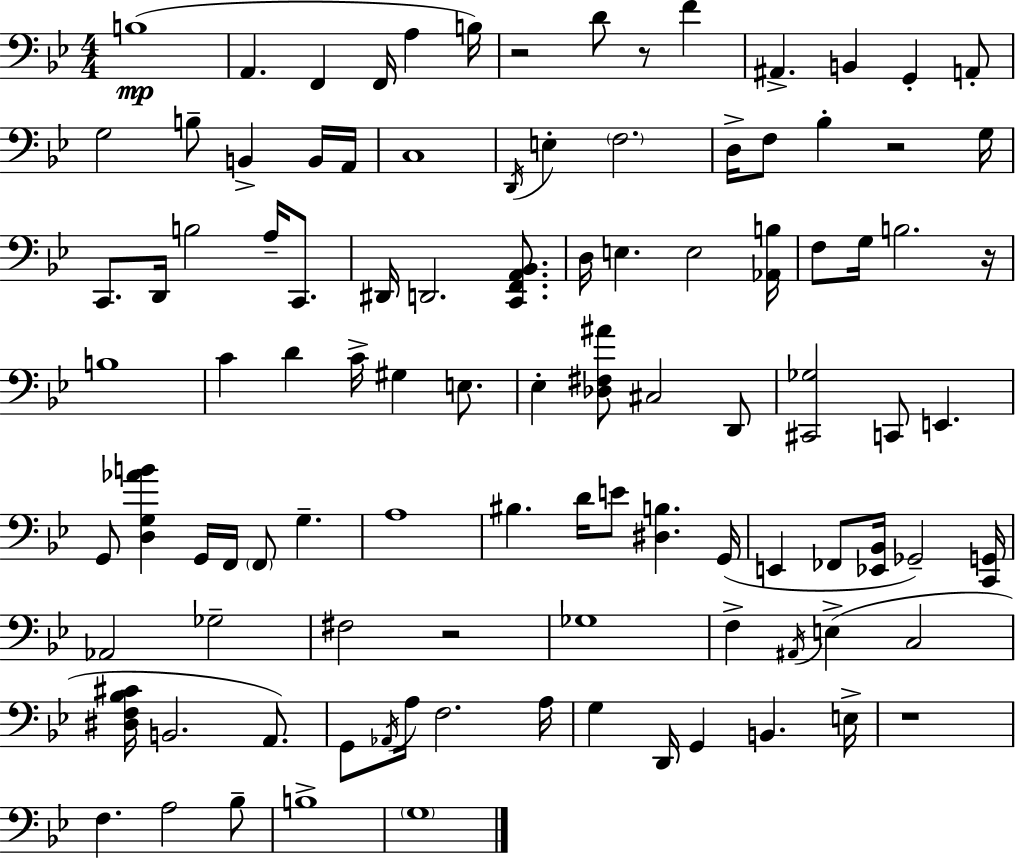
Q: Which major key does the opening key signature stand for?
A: Bb major